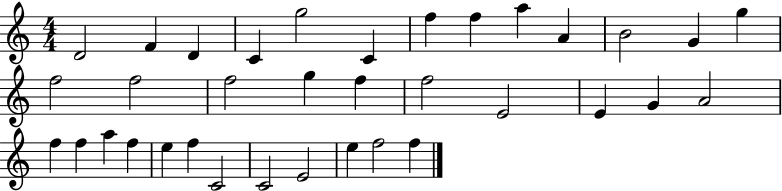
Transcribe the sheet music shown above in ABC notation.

X:1
T:
M:4/4
L:1/8
K:C
D4 F2 D2 | C2 g4 C2 | f2 f2 a2 A2 | B4 G2 g2 |
f4 f4 | f4 g2 f2 | f4 E4 | E2 G2 A4 |
f2 f2 a2 f2 | e2 f2 C4 | C4 E4 | e2 f4 f2 |]